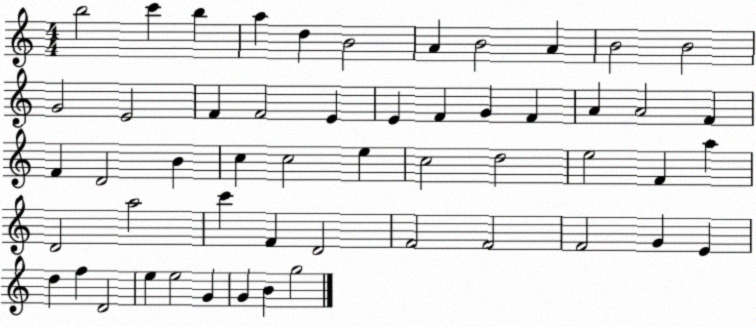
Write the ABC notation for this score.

X:1
T:
M:4/4
L:1/8
K:C
b4 c'2 b2 | a2 d2 B4 | A2 B4 A2 | B4 B4 |
G4 E4 | F2 F4 E2 | E2 F2 G2 F2 | A2 A4 F2 |
F2 D4 B2 | c2 c4 e2 | c4 d4 | e4 F2 a2 |
D4 a4 | c'2 F2 D4 | F4 F4 | F4 G2 E2 |
d2 f2 D4 | e2 e4 G2 | G2 B2 g4 |]